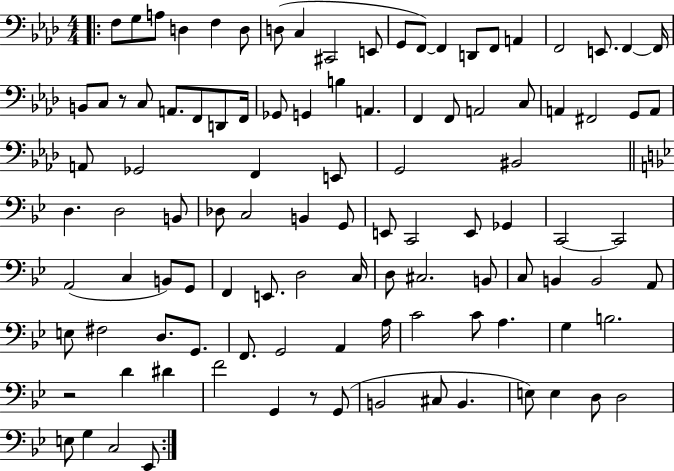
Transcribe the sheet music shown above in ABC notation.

X:1
T:
M:4/4
L:1/8
K:Ab clef=bass
|: F, G, =A, =D,2 F,2 =D, | (=D, C,2 ^C,,4 =E,, | G,, F,,-) F,,2 =D,, F,, =A,,2 | F,,4 =E,,3/2 F,,2- F,,/2 |
=B,, C, z C, =A,,3/2 F,, =D,, F,,/2 | _G,, =G,,2 =B,2 =A,,3 | F,,2 F,, =A,,4 C, | =A,,2 ^F,,4 G,, =A,, |
=A,, _G,,4 F,,2 =E,, | G,,4 ^B,,4 ||
K:Bb clef=bass
D,3 D,4 =B,, | _D, C,4 =B,,2 G,, | =E,, C,,4 =E,, _G,,2 | C,,4- C,,4 |
(A,,4 C,2 =B,,) G,, | F,,2 =E,,3/2 D,4 C,/2 | D, ^C,6 =B,, | C, =B,,2 =B,,4 A,, |
=E, ^F,4 D,3/2 G,,3/2 | F,,3/2 G,,4 A,,2 A,/2 | C4 C A,3 | G,2 =B,6 |
z4 D2 ^D2 | F4 G,,2 z (G,, | =B,,4 ^C, =B,,3 | =E,) =E,2 D, D,4 |
=E, G,2 C,4 _E,, :|